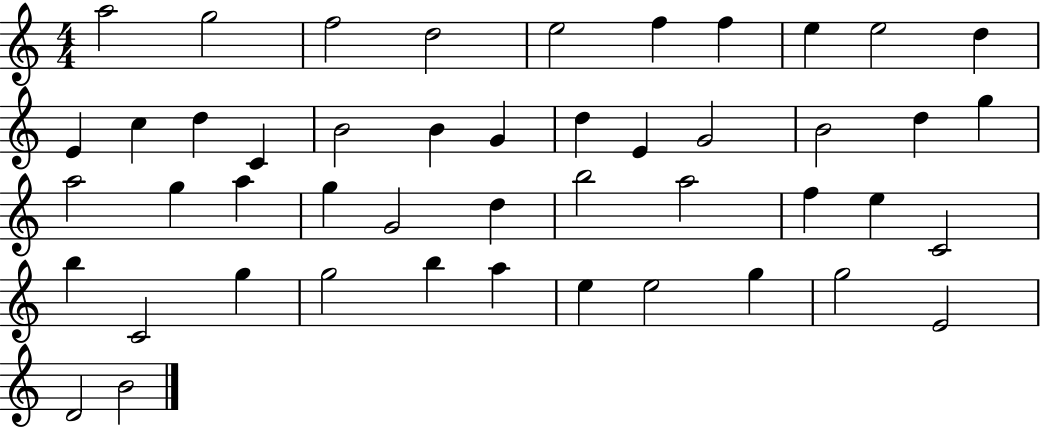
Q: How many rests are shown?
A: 0